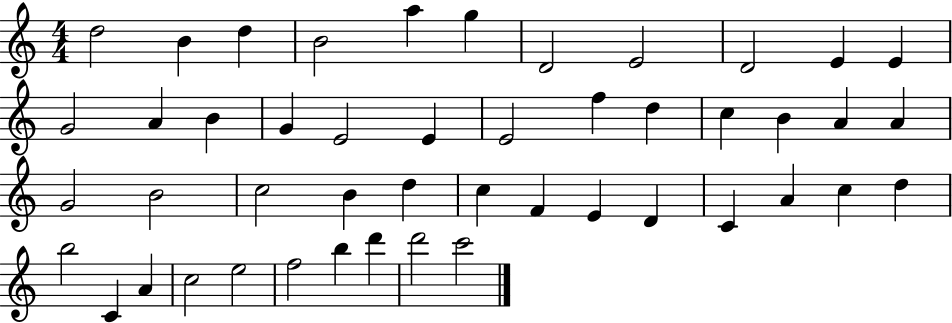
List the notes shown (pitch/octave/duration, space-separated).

D5/h B4/q D5/q B4/h A5/q G5/q D4/h E4/h D4/h E4/q E4/q G4/h A4/q B4/q G4/q E4/h E4/q E4/h F5/q D5/q C5/q B4/q A4/q A4/q G4/h B4/h C5/h B4/q D5/q C5/q F4/q E4/q D4/q C4/q A4/q C5/q D5/q B5/h C4/q A4/q C5/h E5/h F5/h B5/q D6/q D6/h C6/h